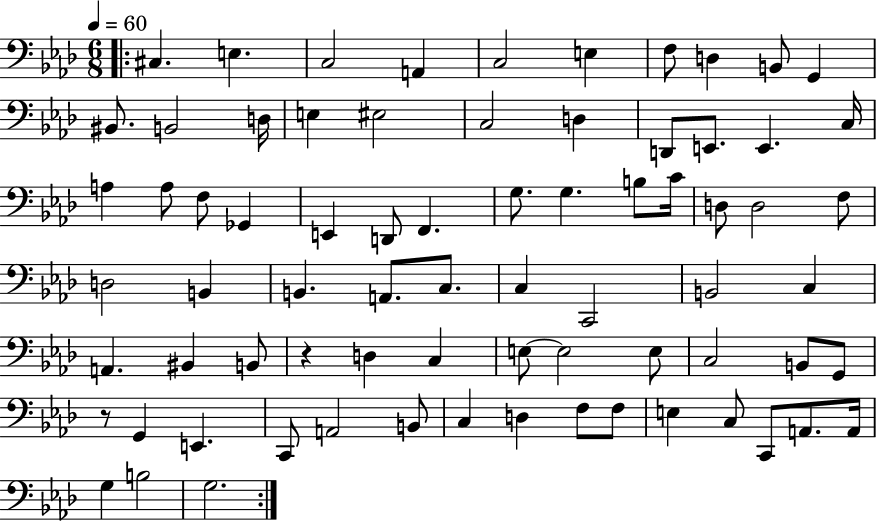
C#3/q. E3/q. C3/h A2/q C3/h E3/q F3/e D3/q B2/e G2/q B#2/e. B2/h D3/s E3/q E#3/h C3/h D3/q D2/e E2/e. E2/q. C3/s A3/q A3/e F3/e Gb2/q E2/q D2/e F2/q. G3/e. G3/q. B3/e C4/s D3/e D3/h F3/e D3/h B2/q B2/q. A2/e. C3/e. C3/q C2/h B2/h C3/q A2/q. B#2/q B2/e R/q D3/q C3/q E3/e E3/h E3/e C3/h B2/e G2/e R/e G2/q E2/q. C2/e A2/h B2/e C3/q D3/q F3/e F3/e E3/q C3/e C2/e A2/e. A2/s G3/q B3/h G3/h.